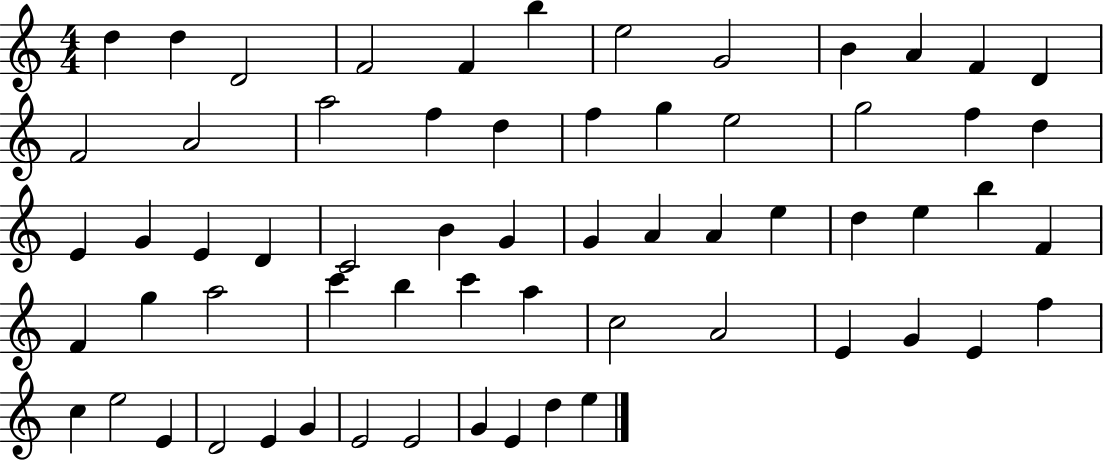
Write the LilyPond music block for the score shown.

{
  \clef treble
  \numericTimeSignature
  \time 4/4
  \key c \major
  d''4 d''4 d'2 | f'2 f'4 b''4 | e''2 g'2 | b'4 a'4 f'4 d'4 | \break f'2 a'2 | a''2 f''4 d''4 | f''4 g''4 e''2 | g''2 f''4 d''4 | \break e'4 g'4 e'4 d'4 | c'2 b'4 g'4 | g'4 a'4 a'4 e''4 | d''4 e''4 b''4 f'4 | \break f'4 g''4 a''2 | c'''4 b''4 c'''4 a''4 | c''2 a'2 | e'4 g'4 e'4 f''4 | \break c''4 e''2 e'4 | d'2 e'4 g'4 | e'2 e'2 | g'4 e'4 d''4 e''4 | \break \bar "|."
}